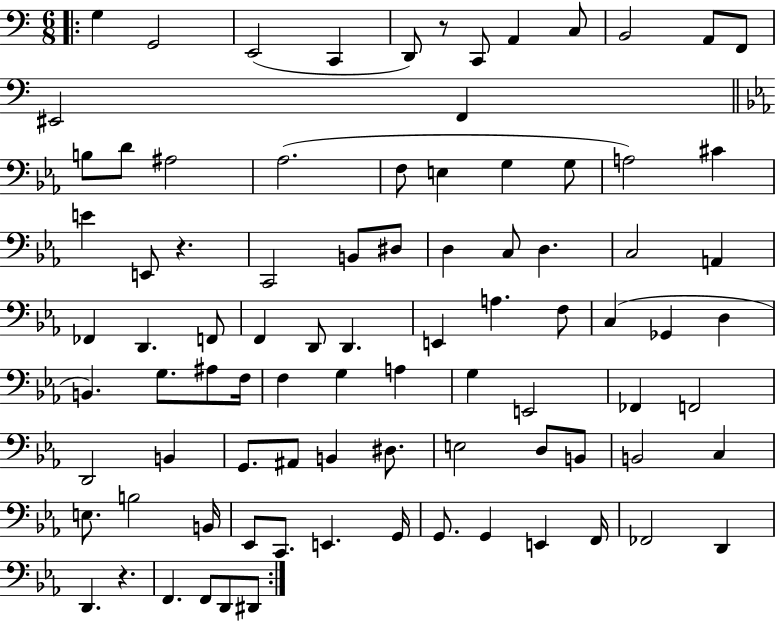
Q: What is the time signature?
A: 6/8